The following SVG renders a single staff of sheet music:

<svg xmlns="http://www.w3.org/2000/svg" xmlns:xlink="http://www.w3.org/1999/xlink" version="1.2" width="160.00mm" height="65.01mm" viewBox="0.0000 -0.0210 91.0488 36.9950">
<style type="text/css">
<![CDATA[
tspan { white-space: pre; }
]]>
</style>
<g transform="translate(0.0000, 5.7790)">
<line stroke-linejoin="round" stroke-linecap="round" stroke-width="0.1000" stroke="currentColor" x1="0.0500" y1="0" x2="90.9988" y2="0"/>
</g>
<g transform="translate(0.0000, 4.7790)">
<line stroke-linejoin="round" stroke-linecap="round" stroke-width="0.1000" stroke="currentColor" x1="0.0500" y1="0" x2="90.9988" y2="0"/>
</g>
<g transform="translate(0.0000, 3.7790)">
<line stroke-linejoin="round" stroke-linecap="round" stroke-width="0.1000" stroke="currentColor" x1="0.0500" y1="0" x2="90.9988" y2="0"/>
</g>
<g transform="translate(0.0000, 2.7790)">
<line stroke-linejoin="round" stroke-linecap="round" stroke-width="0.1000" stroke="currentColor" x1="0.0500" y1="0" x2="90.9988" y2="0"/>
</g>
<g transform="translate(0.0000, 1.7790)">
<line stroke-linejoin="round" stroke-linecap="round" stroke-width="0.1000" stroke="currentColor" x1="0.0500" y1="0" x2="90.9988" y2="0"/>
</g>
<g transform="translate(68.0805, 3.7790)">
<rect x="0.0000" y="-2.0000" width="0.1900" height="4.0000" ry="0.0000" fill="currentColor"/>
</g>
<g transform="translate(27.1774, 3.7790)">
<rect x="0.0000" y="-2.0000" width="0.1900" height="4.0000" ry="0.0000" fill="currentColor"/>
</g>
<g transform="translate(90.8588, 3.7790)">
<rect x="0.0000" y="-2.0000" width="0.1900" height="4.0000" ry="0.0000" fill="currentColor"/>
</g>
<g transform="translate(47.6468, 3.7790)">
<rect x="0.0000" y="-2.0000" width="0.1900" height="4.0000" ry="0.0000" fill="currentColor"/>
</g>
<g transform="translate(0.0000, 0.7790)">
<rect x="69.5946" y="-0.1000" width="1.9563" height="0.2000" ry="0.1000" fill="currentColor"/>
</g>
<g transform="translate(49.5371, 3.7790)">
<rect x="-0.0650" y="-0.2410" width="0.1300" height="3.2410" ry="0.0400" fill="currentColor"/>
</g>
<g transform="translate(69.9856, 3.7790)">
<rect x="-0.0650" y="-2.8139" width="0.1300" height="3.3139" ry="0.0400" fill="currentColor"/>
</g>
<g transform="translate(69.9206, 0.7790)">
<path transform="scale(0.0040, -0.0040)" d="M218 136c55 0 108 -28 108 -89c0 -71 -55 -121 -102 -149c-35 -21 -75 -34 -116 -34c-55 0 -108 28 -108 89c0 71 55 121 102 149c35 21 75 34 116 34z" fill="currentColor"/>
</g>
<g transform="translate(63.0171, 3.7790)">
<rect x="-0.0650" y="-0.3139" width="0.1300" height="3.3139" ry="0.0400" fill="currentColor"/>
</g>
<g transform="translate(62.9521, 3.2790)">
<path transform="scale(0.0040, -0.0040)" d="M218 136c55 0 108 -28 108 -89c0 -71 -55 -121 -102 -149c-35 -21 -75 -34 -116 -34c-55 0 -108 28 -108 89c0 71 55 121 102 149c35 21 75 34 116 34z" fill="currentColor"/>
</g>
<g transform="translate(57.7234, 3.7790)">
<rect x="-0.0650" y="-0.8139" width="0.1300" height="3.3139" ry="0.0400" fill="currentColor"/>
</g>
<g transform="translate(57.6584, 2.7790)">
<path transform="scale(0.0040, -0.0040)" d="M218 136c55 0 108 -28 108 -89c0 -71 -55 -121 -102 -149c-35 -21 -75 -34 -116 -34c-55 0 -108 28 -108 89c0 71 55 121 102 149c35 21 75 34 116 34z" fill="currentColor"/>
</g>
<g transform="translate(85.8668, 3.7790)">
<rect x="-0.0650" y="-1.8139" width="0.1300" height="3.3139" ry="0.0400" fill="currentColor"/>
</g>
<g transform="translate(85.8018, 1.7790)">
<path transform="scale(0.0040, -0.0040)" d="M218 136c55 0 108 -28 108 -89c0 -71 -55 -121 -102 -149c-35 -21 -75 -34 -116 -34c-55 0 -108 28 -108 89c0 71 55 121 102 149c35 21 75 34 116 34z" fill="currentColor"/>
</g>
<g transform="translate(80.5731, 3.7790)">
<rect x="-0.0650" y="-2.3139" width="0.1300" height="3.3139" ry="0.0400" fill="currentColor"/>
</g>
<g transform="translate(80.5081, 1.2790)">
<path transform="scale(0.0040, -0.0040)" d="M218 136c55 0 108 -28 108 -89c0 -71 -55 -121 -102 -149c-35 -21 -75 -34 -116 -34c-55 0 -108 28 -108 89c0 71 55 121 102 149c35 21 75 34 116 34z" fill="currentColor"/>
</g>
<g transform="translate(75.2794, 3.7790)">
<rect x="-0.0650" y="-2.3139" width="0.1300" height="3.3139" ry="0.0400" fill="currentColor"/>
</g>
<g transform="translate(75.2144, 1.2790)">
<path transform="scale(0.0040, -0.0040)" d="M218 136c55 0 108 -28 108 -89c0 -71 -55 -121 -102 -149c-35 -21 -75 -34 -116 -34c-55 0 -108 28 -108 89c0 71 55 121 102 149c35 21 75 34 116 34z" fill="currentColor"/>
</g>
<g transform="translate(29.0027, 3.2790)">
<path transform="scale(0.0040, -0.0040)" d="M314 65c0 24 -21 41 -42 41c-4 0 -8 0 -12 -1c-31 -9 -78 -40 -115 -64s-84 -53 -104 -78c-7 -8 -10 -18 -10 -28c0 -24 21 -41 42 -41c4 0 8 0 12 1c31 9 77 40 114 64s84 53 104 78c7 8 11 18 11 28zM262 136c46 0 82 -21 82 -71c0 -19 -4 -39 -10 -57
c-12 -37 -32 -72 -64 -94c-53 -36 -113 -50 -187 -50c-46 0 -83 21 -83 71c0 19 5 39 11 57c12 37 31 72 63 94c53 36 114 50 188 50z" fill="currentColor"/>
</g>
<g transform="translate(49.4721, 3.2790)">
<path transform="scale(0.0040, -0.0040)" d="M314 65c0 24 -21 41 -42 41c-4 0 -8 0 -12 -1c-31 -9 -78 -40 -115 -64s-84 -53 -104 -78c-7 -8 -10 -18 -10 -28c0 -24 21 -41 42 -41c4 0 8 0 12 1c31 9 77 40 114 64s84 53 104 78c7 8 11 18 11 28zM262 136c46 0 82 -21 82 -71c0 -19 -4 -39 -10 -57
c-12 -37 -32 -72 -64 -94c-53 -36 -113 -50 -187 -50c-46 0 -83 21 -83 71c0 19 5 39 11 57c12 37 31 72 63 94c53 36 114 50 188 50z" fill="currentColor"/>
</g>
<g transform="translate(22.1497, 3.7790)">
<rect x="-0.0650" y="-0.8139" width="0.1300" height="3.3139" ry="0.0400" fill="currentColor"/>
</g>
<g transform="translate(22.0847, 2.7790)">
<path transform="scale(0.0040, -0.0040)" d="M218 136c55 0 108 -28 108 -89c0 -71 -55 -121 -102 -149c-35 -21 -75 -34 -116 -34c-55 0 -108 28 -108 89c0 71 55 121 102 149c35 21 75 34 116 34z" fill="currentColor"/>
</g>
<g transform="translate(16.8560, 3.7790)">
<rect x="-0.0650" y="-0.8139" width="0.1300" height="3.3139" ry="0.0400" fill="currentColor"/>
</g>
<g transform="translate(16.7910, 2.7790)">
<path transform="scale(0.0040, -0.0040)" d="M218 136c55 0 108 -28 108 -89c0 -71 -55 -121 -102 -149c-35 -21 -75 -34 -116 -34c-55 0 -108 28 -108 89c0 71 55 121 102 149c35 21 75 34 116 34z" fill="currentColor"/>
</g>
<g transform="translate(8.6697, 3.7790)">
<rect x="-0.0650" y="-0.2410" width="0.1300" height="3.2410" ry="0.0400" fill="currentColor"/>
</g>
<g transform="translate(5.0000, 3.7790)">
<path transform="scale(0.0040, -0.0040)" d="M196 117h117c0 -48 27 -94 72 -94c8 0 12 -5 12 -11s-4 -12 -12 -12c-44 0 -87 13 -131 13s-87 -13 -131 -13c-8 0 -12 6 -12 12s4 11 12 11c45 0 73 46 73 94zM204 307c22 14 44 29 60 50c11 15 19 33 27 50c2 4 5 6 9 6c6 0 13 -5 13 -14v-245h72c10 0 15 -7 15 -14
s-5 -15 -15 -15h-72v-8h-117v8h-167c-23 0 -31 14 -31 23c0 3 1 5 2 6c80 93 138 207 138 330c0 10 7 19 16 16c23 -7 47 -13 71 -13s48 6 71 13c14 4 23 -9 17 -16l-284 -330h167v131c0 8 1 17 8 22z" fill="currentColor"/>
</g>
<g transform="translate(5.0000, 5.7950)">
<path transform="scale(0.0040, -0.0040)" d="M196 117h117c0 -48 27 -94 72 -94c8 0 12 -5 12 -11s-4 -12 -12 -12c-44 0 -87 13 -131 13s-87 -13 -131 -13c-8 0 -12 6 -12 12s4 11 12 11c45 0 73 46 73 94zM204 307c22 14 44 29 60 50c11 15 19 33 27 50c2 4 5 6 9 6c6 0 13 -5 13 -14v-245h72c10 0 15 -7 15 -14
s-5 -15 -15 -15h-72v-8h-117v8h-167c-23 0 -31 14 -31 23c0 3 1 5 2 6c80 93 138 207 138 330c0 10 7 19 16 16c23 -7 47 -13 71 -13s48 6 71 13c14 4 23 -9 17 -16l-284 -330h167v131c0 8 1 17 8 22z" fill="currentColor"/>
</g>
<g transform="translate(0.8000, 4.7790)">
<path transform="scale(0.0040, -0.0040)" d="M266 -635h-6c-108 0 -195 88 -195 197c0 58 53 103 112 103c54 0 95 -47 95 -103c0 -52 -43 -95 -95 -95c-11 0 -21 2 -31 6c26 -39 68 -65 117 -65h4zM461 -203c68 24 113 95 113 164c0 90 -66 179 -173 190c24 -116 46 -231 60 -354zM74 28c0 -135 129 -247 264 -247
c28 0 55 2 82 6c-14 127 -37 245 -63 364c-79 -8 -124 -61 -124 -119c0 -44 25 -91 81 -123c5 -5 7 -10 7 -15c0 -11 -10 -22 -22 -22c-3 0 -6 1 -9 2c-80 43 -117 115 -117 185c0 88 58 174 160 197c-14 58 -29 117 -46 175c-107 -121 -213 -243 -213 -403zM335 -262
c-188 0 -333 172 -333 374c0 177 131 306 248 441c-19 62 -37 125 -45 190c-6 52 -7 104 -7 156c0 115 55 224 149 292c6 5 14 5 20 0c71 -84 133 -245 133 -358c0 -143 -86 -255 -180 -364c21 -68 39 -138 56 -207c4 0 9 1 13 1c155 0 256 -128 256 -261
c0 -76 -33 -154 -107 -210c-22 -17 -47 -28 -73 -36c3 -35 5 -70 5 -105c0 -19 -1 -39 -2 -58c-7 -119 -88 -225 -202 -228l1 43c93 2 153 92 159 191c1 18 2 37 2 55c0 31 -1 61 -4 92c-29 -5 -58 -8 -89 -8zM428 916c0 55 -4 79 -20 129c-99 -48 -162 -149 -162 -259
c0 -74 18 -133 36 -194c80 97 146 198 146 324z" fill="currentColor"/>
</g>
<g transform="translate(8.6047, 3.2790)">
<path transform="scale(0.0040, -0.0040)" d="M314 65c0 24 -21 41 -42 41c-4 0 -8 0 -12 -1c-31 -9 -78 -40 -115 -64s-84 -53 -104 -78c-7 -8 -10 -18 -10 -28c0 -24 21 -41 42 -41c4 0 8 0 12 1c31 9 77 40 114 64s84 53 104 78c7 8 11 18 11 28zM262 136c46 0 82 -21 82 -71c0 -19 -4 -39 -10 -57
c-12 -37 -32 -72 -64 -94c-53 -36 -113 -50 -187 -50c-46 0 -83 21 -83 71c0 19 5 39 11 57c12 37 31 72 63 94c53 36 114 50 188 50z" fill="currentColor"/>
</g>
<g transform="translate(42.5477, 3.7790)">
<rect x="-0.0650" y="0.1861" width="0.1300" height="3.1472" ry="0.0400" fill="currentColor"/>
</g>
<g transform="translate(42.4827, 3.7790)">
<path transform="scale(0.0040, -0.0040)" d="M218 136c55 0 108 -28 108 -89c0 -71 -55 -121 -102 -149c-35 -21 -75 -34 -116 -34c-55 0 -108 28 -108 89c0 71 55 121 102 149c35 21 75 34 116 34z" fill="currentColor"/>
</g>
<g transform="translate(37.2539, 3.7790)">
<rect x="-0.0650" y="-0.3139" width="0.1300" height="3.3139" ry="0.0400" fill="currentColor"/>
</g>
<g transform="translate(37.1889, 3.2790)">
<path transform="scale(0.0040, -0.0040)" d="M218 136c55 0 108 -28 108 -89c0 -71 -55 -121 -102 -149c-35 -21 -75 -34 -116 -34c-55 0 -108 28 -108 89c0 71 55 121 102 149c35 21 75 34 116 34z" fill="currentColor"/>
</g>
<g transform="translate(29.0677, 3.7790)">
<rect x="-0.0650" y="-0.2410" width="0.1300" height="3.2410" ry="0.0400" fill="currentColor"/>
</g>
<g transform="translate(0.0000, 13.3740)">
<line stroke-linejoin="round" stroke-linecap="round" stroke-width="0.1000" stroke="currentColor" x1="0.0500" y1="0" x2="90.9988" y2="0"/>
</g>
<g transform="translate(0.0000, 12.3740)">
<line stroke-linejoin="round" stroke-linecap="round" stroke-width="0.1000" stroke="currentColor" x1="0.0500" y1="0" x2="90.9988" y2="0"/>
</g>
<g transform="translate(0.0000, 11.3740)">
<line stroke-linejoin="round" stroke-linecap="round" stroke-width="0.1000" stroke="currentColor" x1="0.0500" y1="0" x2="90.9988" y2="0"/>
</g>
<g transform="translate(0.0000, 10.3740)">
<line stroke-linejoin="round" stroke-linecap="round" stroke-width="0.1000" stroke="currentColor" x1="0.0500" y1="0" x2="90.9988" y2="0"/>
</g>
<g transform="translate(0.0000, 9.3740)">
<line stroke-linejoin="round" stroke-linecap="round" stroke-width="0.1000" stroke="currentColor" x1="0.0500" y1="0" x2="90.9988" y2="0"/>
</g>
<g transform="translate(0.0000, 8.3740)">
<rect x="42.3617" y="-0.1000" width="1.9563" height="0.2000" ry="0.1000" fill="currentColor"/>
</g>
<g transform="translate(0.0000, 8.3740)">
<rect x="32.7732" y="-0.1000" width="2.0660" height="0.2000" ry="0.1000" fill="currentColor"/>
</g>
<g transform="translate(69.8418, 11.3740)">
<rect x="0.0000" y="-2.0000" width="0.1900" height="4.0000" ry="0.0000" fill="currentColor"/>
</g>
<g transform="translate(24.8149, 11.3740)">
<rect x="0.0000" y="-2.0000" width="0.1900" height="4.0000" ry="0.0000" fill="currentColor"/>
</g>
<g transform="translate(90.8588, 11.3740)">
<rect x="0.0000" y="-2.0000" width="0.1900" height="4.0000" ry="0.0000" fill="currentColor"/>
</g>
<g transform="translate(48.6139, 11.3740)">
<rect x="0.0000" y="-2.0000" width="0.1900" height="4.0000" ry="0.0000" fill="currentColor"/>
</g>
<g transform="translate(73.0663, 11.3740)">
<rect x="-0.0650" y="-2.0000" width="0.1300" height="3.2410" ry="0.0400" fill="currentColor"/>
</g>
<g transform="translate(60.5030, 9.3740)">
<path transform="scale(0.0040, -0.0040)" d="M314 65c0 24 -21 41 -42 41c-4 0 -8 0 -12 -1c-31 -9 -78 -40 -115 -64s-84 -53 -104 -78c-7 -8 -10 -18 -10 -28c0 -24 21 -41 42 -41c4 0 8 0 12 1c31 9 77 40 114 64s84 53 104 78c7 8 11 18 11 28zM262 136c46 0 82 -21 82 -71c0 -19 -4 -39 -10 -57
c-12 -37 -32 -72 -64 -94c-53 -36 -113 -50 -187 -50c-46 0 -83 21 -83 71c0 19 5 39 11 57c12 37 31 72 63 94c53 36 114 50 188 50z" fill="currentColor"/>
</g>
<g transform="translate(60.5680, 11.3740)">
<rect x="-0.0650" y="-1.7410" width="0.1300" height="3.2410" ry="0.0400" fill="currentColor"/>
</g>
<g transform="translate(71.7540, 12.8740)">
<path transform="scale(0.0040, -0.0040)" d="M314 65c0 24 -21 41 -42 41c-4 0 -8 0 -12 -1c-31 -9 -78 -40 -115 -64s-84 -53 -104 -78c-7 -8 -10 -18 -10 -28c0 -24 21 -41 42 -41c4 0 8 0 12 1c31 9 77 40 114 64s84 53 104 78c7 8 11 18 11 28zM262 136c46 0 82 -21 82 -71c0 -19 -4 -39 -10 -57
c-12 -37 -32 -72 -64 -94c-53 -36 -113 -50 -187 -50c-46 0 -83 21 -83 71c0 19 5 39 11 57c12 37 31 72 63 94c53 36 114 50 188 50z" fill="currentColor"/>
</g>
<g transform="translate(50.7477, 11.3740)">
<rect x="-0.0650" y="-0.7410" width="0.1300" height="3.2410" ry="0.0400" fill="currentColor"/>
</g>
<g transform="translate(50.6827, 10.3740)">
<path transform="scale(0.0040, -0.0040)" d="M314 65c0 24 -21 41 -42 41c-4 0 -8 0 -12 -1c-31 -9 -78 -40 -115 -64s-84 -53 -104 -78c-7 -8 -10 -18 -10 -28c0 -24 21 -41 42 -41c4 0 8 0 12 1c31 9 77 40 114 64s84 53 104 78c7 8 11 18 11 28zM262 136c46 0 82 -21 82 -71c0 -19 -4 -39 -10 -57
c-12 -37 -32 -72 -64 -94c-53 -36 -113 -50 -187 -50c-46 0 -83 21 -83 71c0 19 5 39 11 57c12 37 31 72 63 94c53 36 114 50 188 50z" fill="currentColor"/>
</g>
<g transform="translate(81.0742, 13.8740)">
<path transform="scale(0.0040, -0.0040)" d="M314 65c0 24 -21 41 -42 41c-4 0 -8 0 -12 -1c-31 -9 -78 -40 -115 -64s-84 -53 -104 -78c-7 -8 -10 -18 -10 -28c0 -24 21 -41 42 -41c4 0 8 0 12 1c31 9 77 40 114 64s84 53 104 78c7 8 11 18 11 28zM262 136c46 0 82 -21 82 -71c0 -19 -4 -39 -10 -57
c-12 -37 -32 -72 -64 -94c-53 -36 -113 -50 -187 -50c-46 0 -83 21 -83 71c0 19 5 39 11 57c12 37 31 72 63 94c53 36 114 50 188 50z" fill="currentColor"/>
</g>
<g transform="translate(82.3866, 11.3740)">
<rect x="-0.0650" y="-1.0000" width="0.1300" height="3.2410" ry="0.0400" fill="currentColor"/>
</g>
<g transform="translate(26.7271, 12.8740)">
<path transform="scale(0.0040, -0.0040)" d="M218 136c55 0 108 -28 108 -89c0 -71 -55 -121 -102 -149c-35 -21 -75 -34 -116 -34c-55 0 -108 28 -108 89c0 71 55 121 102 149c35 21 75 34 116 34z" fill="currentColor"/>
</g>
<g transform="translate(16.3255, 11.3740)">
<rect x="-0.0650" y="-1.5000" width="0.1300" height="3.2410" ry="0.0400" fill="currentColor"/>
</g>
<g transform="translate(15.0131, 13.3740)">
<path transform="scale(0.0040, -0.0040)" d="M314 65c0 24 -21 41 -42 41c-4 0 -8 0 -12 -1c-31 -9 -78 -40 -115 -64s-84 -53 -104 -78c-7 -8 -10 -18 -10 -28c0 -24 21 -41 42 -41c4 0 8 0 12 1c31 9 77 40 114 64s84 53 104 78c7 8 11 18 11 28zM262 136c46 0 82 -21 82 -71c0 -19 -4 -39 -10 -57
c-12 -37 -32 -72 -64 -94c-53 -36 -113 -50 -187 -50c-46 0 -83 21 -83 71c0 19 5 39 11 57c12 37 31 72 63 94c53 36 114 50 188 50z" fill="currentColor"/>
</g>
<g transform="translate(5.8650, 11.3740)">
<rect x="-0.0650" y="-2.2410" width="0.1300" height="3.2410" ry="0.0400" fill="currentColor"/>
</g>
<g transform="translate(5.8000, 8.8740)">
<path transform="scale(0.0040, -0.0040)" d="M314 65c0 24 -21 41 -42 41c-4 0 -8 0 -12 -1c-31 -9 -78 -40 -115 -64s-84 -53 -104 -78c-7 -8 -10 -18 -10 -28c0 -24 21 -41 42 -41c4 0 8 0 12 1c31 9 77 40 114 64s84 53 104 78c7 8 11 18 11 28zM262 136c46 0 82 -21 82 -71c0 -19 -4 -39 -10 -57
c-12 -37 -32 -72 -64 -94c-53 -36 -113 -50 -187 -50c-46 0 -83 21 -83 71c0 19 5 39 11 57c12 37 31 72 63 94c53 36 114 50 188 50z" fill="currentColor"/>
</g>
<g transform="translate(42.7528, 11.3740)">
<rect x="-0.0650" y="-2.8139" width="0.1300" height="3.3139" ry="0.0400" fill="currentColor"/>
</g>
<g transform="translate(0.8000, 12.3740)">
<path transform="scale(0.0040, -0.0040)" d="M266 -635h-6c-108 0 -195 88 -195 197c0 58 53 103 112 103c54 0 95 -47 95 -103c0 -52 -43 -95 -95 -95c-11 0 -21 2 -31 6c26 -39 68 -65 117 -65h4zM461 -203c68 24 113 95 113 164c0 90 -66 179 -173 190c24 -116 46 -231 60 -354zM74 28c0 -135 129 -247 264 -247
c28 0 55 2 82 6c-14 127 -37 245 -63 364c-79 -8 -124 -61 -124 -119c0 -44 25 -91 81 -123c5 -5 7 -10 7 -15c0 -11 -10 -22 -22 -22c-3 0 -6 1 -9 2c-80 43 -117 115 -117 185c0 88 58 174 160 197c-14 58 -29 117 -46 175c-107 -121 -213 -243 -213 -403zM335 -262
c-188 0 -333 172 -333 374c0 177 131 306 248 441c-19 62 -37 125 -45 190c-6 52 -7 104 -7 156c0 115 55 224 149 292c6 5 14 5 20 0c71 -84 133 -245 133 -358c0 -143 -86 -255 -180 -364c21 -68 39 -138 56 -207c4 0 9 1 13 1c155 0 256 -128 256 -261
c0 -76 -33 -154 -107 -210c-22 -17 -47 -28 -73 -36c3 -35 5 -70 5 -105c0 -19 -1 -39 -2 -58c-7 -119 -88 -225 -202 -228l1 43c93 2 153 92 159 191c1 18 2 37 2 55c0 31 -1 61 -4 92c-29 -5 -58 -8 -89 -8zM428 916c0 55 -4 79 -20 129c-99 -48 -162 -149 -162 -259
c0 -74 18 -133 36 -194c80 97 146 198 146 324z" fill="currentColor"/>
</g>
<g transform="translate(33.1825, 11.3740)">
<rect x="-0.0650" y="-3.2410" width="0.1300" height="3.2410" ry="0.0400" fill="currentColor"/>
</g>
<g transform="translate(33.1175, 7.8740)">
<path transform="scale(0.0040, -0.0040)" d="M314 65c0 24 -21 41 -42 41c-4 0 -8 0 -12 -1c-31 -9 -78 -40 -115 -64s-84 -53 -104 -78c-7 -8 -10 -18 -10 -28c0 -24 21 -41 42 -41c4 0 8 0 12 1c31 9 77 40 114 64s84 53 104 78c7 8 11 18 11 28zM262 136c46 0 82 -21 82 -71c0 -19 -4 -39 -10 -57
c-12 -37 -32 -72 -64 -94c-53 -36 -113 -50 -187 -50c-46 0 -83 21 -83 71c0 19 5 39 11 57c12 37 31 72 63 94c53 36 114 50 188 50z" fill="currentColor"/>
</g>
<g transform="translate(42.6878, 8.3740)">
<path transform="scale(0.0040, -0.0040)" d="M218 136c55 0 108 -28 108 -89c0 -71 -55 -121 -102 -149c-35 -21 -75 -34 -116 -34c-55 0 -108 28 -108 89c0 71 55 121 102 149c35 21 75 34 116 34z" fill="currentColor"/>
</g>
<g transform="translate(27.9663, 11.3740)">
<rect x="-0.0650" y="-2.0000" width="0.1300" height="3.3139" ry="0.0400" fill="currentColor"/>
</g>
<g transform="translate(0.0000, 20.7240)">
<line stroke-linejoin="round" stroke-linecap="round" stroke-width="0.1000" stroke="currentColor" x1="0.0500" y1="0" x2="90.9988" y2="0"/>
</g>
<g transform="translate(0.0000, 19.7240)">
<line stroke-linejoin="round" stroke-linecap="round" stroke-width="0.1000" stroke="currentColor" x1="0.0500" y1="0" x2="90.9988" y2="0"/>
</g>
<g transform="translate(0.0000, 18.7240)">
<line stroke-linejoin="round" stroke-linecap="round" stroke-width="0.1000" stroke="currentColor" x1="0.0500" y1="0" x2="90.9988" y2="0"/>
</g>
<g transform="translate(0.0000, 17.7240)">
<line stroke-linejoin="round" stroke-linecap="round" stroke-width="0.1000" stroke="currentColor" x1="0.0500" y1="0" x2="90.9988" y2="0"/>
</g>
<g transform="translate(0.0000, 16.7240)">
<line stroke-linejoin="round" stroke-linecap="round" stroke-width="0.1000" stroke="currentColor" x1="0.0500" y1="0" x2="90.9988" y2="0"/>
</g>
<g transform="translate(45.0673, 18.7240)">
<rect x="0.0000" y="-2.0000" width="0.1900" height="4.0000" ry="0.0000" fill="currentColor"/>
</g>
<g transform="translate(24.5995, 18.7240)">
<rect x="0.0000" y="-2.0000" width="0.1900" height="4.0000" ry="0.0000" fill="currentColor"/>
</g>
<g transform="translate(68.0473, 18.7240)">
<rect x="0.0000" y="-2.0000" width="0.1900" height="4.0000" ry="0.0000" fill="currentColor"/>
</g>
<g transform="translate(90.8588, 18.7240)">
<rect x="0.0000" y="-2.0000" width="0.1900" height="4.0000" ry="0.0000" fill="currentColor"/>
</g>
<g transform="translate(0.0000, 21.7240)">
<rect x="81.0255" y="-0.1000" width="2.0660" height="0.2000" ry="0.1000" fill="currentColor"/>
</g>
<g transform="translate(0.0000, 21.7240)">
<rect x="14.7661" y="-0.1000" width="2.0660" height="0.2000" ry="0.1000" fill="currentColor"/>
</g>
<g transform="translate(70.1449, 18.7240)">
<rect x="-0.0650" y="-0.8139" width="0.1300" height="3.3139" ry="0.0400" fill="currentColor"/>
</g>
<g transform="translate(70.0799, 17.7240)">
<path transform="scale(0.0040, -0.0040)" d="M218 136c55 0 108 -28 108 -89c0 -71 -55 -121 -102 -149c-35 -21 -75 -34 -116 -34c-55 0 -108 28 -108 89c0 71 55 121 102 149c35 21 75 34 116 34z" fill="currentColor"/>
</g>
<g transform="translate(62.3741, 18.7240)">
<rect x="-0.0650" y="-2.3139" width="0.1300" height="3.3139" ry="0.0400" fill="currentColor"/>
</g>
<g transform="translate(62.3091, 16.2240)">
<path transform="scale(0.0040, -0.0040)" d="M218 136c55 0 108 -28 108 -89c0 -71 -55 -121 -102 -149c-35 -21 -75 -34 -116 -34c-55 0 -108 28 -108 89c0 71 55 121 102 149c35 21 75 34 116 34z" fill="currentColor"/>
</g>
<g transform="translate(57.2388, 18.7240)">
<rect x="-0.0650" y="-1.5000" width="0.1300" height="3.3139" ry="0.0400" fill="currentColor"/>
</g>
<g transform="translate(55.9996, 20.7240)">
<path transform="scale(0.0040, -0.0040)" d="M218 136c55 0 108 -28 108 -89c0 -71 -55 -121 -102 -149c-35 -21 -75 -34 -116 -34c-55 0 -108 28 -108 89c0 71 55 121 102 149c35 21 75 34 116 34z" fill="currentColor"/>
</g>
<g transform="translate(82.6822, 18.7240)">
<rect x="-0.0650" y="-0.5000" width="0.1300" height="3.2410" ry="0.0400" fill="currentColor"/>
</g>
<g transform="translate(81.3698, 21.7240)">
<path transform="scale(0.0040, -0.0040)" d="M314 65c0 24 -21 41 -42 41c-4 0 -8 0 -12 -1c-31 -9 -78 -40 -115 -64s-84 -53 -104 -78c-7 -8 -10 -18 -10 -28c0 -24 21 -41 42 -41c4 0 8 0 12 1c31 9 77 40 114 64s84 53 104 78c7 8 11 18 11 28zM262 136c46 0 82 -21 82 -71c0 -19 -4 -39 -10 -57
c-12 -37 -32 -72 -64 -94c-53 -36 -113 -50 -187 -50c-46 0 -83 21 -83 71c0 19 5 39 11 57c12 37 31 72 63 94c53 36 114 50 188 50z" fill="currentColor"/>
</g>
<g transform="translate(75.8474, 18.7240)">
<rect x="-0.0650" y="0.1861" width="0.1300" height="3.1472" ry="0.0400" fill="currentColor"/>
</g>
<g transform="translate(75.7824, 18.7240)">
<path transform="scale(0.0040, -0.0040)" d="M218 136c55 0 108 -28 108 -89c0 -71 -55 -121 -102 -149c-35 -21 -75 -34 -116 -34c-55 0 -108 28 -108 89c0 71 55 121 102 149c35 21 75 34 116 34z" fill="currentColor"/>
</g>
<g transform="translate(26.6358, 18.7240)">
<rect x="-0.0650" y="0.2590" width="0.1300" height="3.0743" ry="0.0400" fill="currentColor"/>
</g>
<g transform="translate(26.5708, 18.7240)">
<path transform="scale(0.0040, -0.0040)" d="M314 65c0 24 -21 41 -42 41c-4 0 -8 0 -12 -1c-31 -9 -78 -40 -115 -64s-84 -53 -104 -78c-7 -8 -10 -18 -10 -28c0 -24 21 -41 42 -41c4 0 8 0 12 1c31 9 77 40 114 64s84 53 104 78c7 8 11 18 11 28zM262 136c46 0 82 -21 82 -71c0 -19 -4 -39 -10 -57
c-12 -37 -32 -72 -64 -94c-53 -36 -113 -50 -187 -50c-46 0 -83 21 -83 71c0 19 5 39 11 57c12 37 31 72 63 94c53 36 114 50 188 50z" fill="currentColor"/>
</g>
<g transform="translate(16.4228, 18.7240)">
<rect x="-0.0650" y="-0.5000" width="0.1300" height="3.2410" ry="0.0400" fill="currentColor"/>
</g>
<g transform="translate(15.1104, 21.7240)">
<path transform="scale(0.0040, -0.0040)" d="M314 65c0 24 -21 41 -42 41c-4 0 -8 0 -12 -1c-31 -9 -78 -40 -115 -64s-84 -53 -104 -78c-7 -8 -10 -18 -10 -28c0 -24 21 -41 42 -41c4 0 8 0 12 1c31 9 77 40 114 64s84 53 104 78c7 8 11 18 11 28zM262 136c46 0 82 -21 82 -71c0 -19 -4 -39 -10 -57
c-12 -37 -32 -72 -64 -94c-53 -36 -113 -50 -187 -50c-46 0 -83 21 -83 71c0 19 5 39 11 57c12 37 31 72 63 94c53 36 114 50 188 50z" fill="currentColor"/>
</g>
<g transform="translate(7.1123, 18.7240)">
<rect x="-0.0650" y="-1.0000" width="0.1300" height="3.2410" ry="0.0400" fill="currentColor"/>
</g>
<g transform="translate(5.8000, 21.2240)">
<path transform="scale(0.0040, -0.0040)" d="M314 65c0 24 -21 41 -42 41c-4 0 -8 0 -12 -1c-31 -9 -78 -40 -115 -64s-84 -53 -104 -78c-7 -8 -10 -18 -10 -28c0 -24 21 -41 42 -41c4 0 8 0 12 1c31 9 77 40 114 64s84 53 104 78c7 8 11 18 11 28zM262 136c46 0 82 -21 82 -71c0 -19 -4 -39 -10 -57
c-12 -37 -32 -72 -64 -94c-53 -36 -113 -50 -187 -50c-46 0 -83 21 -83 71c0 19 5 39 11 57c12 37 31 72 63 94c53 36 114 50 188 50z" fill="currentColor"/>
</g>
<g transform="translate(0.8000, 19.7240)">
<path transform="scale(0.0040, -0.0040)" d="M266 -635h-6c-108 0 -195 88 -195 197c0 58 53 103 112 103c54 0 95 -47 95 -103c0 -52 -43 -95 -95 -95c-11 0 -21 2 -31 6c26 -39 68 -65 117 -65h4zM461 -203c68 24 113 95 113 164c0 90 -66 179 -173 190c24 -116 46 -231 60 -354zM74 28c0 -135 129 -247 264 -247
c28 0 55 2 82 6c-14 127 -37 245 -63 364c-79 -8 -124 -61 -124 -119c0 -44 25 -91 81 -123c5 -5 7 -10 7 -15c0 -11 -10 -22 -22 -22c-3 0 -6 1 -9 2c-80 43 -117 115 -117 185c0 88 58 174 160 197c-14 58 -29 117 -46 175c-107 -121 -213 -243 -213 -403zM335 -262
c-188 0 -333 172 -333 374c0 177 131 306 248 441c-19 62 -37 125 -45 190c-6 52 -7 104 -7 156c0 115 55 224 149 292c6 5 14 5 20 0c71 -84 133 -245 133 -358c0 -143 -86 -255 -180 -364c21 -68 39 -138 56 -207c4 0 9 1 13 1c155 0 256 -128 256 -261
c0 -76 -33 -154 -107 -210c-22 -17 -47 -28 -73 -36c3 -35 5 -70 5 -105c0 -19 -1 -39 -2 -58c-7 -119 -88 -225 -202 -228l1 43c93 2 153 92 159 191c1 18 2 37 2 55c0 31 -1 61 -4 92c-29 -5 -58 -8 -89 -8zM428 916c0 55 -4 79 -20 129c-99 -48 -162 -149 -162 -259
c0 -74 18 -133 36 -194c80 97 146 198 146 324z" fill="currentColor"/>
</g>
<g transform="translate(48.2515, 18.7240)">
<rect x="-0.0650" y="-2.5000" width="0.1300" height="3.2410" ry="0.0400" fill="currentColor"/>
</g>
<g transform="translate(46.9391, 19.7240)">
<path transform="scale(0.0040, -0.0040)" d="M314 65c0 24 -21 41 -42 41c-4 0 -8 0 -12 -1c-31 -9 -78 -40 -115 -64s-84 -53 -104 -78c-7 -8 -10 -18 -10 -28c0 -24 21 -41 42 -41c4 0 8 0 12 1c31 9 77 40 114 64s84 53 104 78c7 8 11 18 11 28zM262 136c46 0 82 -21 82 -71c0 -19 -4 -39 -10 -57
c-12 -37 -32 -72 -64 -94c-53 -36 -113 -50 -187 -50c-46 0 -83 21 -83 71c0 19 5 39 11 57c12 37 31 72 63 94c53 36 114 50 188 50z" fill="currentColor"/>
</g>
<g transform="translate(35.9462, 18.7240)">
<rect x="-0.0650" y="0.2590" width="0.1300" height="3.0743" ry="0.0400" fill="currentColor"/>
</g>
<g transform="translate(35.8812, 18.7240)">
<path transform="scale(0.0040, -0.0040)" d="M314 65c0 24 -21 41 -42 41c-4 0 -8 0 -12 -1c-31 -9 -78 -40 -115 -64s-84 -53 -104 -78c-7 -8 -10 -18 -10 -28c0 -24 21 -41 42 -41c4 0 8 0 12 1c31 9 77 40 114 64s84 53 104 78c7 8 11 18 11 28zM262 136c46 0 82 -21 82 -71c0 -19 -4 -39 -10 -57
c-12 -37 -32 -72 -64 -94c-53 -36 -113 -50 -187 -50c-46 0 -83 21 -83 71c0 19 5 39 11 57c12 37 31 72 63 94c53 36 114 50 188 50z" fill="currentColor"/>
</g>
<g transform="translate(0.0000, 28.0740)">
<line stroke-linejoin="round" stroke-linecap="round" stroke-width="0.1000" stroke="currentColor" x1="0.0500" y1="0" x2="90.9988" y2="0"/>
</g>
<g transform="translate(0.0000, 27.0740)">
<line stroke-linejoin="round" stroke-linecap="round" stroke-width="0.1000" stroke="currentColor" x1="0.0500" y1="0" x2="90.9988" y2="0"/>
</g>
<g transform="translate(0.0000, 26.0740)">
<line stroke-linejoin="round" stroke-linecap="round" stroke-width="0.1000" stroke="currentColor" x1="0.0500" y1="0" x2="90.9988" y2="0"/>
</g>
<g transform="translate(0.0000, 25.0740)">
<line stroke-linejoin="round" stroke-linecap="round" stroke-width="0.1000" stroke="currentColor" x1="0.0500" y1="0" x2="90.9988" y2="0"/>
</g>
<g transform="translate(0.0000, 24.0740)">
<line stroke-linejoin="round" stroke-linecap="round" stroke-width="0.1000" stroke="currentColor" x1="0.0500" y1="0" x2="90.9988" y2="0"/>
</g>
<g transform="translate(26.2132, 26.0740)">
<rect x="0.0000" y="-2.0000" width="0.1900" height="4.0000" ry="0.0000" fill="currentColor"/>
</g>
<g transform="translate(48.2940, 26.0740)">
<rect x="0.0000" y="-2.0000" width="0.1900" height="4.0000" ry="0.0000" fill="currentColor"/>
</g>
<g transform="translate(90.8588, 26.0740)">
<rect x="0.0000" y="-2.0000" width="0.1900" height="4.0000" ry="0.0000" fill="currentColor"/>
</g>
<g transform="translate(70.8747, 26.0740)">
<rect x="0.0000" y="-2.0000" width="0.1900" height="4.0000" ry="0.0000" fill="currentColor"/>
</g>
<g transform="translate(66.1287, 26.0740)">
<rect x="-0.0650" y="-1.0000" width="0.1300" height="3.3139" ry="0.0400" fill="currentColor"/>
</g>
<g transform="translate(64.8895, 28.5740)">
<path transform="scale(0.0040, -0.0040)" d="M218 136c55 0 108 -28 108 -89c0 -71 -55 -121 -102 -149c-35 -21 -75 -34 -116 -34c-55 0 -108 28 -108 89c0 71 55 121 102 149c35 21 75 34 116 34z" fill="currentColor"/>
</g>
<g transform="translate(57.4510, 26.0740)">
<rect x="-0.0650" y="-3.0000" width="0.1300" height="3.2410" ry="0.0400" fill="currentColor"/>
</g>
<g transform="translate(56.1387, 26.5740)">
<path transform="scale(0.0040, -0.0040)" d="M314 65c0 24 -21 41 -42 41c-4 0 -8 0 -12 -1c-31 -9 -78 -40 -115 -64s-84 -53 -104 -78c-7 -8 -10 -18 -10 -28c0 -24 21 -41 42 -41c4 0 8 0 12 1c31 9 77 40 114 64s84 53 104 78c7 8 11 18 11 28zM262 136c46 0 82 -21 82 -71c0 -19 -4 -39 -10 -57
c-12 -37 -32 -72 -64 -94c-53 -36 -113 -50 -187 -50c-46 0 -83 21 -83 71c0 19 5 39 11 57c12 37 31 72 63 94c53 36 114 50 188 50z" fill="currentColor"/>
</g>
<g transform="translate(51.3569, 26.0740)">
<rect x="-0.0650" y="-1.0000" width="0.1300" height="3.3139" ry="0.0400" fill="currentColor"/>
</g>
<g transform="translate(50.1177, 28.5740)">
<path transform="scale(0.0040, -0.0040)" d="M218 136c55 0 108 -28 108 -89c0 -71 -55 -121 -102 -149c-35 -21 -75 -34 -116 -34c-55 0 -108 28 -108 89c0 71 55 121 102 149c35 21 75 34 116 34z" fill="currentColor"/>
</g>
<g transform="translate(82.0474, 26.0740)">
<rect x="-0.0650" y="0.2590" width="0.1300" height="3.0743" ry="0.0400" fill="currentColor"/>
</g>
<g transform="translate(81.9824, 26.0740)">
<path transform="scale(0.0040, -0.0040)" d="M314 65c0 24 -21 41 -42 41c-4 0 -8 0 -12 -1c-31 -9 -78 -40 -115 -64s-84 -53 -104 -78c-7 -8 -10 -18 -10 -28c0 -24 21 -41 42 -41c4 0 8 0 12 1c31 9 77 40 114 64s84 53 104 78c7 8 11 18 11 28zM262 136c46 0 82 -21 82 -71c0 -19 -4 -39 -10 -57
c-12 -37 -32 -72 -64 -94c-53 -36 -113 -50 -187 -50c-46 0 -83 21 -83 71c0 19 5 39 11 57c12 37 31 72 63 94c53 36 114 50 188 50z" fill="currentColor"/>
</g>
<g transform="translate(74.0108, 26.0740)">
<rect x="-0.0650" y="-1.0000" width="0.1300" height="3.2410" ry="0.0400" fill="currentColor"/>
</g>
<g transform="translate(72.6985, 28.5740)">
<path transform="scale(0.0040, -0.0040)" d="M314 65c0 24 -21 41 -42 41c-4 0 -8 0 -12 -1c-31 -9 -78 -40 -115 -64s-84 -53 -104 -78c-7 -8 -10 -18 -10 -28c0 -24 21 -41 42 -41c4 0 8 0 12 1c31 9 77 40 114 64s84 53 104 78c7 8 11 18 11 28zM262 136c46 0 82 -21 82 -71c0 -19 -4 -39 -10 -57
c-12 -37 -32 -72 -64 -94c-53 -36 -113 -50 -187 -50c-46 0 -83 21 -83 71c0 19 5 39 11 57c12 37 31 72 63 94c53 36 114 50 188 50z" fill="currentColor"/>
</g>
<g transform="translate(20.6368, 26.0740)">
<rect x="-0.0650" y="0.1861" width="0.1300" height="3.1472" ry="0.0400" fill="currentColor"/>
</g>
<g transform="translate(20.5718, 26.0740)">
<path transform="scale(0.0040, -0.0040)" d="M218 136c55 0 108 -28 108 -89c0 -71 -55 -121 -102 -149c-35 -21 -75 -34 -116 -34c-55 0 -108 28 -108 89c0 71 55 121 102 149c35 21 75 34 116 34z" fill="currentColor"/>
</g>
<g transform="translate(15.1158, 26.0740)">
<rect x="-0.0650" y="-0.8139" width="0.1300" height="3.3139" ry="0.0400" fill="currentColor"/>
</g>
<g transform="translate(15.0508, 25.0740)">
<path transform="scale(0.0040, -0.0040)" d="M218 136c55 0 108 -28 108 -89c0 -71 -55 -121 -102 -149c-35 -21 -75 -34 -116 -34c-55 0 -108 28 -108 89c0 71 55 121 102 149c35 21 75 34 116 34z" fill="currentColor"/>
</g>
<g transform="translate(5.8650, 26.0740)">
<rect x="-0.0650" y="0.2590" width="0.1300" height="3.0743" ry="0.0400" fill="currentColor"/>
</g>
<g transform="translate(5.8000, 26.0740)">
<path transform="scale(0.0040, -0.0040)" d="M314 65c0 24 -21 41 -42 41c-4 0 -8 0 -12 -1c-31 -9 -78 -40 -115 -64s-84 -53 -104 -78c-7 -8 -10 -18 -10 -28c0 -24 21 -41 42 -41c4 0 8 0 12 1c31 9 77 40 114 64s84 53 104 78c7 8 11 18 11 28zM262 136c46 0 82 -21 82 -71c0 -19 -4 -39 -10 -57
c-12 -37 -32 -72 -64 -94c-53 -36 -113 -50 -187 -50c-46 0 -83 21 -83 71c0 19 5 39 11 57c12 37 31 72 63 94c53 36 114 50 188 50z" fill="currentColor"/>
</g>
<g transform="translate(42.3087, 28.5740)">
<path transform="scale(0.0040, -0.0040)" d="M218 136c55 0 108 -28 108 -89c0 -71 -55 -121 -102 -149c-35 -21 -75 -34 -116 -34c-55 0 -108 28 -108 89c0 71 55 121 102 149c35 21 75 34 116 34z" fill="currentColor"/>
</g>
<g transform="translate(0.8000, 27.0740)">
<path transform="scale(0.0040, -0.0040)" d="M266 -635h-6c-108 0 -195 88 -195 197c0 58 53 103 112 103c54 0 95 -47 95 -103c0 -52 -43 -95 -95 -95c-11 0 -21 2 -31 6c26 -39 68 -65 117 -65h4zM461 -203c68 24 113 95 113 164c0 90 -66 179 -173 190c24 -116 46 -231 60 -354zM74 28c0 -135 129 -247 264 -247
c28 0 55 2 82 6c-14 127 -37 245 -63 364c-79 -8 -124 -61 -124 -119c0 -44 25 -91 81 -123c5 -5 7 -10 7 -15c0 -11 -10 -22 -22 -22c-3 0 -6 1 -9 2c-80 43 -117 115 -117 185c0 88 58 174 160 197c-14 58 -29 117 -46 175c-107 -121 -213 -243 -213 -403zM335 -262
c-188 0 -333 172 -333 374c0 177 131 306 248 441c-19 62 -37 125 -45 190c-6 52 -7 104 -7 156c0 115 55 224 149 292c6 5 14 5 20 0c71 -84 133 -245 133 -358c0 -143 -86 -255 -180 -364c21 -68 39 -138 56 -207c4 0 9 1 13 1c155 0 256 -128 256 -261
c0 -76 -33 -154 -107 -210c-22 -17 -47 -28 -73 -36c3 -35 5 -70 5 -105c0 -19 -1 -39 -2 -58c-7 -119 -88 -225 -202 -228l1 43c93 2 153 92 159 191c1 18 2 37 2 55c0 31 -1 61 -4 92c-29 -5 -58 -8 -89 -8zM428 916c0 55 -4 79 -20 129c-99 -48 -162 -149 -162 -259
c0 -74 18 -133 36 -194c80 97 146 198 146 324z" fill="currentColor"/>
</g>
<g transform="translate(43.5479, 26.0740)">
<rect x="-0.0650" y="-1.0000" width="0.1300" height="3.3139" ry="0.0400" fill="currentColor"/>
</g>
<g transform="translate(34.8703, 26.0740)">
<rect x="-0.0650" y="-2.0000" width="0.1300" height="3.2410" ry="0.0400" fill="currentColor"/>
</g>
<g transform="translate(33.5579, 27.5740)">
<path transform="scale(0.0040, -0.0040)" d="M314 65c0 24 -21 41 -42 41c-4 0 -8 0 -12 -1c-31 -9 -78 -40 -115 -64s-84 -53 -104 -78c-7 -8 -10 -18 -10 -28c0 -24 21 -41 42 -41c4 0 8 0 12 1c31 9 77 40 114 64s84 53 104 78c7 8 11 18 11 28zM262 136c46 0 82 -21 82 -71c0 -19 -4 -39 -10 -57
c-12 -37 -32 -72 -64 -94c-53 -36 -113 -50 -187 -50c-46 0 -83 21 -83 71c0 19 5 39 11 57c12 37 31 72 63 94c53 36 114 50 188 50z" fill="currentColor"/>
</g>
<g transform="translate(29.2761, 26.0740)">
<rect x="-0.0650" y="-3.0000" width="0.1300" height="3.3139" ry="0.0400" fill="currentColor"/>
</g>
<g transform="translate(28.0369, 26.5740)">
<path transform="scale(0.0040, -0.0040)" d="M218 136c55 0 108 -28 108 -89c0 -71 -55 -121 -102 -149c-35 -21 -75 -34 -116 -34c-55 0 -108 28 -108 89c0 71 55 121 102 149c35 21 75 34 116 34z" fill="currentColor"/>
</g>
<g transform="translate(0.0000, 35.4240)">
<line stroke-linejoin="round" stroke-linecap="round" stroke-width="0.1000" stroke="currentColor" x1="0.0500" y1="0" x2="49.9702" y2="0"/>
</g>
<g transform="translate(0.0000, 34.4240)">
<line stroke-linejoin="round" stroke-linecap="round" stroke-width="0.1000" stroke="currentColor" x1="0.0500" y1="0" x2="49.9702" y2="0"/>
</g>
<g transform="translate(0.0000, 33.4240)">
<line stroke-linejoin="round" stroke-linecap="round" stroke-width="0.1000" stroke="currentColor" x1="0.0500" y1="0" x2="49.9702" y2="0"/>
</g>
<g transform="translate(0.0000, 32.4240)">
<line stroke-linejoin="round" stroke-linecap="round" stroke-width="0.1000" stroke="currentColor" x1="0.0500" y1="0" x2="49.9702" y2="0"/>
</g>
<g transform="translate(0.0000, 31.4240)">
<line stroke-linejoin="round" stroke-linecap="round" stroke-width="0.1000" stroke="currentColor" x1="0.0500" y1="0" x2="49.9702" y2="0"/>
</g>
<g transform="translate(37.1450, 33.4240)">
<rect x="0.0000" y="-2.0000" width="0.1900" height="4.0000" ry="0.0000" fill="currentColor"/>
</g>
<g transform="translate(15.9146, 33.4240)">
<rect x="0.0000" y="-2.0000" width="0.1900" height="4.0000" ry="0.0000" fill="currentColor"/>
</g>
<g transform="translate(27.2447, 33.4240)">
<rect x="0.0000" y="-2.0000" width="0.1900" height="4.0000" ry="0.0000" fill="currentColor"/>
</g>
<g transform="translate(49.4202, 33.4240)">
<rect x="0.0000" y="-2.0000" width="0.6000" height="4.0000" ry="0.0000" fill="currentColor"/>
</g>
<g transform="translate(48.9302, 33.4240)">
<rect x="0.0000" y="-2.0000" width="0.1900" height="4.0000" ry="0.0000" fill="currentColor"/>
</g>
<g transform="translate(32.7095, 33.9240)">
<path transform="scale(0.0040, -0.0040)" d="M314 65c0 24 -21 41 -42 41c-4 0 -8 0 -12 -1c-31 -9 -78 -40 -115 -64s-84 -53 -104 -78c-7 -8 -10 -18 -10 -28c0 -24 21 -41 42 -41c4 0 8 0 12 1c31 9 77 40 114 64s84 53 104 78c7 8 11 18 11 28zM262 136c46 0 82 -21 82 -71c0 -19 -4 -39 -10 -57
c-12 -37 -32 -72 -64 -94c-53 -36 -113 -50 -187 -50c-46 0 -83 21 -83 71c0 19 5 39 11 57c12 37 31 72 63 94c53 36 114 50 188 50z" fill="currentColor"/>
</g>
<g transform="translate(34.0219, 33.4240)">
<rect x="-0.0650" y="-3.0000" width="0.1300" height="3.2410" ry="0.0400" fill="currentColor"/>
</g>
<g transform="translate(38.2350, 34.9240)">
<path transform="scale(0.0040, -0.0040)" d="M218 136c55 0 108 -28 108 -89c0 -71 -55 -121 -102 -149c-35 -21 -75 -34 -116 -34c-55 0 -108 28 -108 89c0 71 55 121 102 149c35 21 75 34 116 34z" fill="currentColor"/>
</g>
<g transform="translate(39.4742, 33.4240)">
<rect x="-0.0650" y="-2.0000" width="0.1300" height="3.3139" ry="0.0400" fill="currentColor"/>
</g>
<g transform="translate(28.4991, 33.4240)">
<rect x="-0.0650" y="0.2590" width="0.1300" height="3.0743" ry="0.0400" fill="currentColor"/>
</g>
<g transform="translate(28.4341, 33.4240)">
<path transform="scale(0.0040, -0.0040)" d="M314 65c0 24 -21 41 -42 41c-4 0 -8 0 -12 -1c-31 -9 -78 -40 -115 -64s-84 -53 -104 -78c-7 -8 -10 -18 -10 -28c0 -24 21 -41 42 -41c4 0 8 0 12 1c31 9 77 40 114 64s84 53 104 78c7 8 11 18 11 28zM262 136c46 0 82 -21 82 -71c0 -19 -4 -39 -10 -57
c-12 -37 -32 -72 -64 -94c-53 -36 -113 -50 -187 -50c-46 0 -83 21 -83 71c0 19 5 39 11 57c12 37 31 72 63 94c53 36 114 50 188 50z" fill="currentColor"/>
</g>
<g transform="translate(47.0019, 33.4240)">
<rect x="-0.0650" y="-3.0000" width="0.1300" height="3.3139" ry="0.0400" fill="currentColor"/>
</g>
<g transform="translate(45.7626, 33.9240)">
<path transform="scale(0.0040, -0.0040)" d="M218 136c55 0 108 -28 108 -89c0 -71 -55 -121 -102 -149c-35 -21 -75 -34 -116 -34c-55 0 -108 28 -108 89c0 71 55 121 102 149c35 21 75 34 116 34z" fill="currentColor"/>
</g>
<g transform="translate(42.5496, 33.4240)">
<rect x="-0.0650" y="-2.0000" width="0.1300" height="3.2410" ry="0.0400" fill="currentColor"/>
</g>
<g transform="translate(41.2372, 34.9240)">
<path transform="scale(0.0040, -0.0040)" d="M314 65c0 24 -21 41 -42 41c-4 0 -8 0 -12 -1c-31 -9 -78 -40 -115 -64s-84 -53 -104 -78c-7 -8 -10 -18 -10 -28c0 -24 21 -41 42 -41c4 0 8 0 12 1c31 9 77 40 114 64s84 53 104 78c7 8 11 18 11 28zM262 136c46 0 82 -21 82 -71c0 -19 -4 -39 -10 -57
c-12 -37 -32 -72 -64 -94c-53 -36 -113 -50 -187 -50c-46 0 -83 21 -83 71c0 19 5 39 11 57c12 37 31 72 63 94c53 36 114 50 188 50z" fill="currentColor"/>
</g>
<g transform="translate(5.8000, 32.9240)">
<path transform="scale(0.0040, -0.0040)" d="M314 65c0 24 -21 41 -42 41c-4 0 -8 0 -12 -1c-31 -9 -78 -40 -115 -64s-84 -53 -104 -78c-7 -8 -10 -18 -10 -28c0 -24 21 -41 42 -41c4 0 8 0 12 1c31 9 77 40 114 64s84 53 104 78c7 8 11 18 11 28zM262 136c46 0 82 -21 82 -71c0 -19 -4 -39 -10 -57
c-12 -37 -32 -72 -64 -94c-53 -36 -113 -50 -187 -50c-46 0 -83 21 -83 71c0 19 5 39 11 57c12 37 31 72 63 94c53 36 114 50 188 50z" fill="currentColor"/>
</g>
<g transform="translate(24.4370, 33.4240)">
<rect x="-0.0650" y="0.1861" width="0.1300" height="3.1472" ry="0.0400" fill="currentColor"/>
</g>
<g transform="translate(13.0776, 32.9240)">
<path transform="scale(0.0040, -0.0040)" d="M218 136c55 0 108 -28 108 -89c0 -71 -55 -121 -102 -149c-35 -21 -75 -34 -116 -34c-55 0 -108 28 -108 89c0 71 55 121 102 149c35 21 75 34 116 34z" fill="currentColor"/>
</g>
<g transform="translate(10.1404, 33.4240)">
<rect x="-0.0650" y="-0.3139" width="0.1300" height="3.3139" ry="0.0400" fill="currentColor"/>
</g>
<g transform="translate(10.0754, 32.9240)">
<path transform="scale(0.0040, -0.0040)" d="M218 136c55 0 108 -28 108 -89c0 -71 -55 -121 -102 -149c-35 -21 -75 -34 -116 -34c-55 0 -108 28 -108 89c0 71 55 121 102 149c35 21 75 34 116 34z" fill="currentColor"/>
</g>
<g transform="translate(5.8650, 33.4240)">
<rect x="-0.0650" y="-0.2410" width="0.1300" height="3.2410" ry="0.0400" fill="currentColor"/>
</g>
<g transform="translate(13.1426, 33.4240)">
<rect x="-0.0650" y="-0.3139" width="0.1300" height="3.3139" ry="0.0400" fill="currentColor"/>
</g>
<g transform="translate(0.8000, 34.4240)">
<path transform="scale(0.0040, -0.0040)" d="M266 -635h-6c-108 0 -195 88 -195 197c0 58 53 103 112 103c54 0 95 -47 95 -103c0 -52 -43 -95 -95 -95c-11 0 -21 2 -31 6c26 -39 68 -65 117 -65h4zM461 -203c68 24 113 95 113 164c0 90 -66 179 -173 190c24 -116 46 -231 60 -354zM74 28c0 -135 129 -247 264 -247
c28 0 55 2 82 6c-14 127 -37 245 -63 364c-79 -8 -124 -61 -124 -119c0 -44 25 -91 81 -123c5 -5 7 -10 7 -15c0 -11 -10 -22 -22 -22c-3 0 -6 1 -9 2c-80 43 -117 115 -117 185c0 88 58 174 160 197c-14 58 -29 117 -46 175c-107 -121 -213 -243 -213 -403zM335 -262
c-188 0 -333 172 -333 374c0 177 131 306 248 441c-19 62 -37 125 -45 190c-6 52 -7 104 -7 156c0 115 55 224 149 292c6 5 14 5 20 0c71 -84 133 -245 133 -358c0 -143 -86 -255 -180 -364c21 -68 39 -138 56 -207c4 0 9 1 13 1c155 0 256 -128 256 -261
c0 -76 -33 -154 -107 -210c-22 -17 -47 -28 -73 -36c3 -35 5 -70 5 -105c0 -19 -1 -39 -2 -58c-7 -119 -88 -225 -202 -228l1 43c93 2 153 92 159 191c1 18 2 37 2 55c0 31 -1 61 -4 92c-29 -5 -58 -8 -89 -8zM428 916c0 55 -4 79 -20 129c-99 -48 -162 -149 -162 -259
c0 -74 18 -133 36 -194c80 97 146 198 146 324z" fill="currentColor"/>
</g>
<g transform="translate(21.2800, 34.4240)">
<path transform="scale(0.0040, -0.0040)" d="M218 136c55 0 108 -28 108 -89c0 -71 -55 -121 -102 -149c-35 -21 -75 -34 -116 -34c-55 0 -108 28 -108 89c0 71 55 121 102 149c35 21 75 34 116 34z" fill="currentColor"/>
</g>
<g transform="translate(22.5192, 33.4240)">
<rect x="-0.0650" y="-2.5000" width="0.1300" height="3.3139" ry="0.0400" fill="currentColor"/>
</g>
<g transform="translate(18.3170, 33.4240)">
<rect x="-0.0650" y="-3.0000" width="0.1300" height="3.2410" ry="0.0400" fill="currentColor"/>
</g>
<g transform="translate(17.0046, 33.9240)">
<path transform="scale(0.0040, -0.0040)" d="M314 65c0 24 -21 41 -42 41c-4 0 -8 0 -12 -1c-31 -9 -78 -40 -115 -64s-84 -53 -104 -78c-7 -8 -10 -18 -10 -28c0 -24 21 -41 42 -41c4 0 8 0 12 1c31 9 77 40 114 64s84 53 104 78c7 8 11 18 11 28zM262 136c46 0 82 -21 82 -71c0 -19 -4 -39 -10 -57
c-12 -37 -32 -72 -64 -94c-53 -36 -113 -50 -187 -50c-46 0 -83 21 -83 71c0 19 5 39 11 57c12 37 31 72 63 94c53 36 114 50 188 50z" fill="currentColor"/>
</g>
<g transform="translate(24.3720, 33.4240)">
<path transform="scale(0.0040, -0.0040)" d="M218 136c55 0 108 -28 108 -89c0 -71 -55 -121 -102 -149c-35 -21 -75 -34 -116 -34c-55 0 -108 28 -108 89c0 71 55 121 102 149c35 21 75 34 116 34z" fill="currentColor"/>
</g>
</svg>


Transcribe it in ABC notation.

X:1
T:
M:4/4
L:1/8
K:C
c4 d2 d2 | c4 c2 B2 | c4 d2 c2 | a2 g2 g2 f2 |
g4 E4 | F2 b4 a2 | d4 f4 | F4 D4 |
D4 C4 | B4 B4 | G4 E2 g2 | d2 B2 C4 |
B4 d2 B2 | A2 F4 D2 | D2 A4 D2 | D4 B4 |
c4 c2 c2 | A4 G2 B2 | B4 A4 | F2 F4 A2 |]